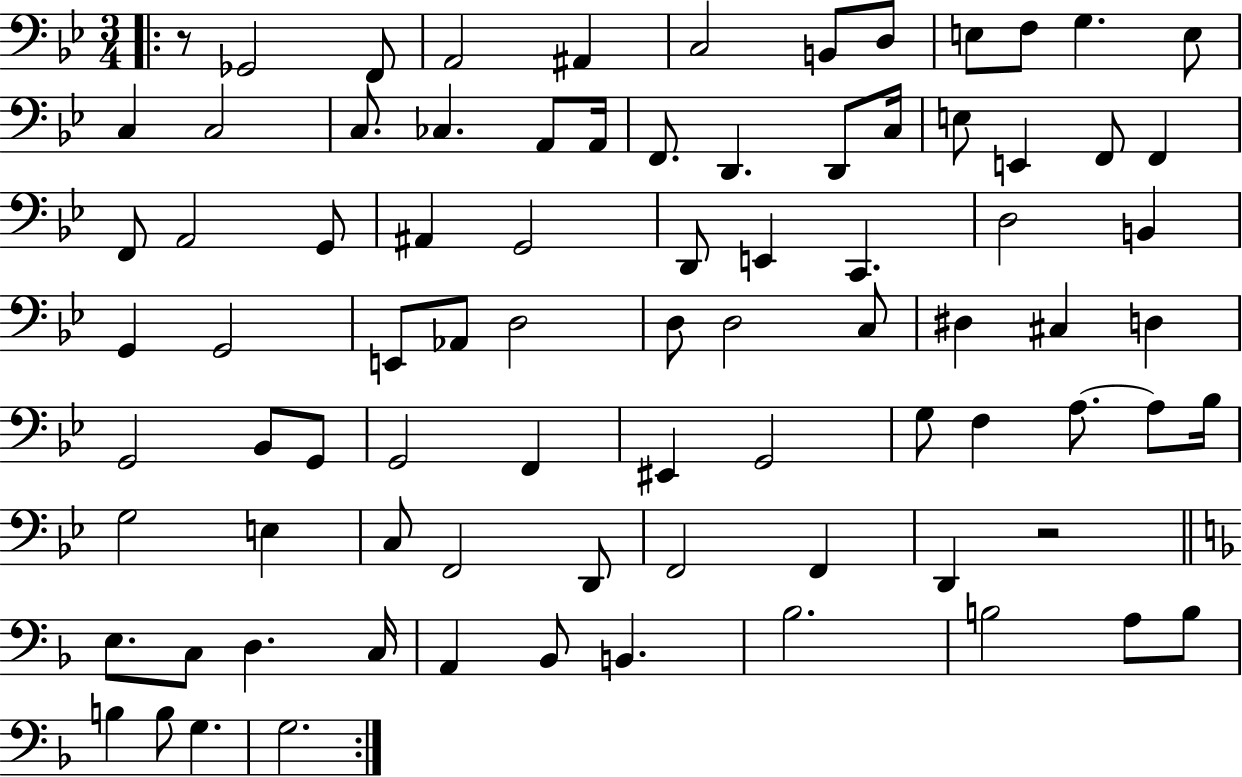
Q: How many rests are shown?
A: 2